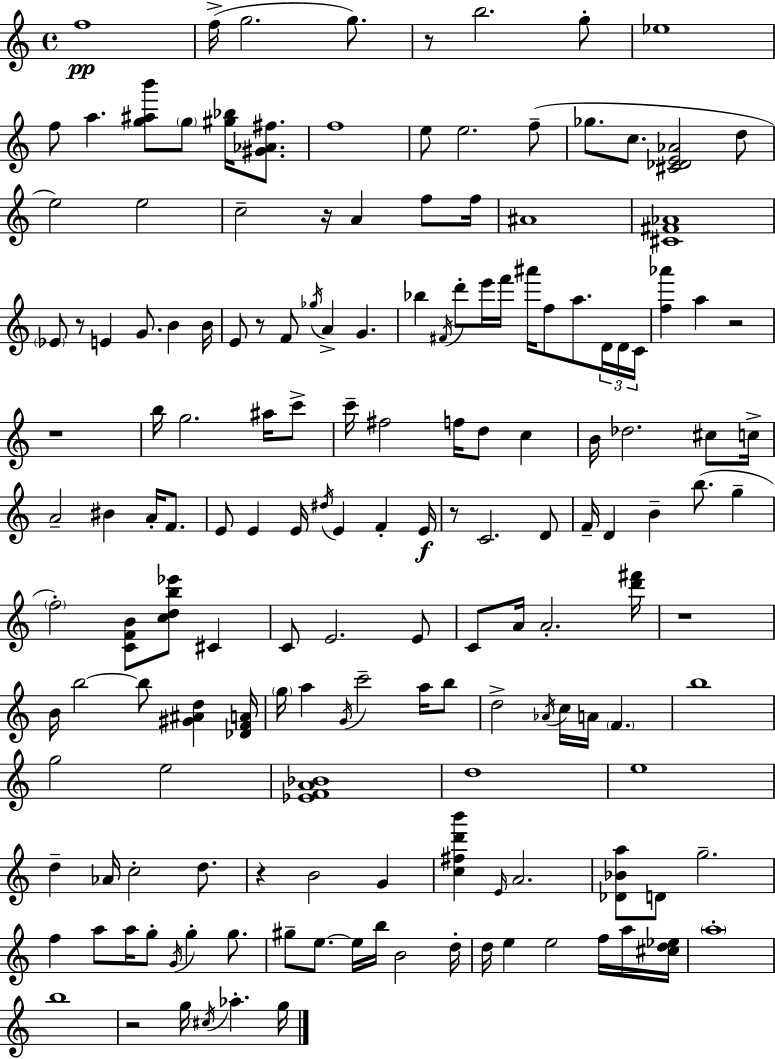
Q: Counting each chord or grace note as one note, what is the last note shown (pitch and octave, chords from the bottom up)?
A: G5